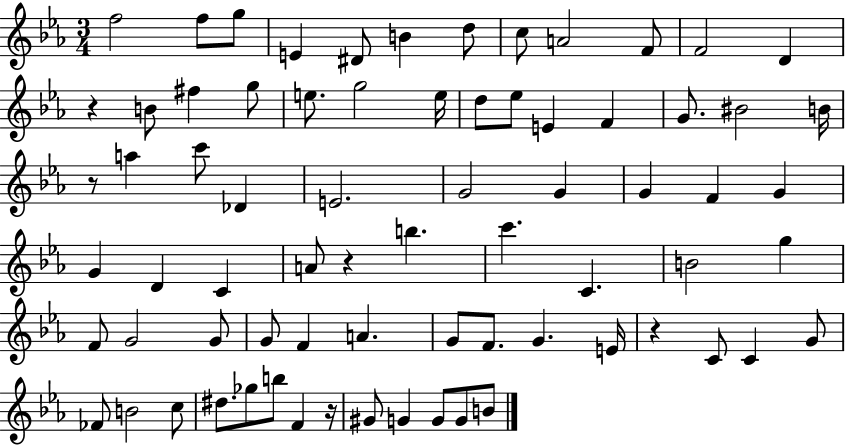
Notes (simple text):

F5/h F5/e G5/e E4/q D#4/e B4/q D5/e C5/e A4/h F4/e F4/h D4/q R/q B4/e F#5/q G5/e E5/e. G5/h E5/s D5/e Eb5/e E4/q F4/q G4/e. B#4/h B4/s R/e A5/q C6/e Db4/q E4/h. G4/h G4/q G4/q F4/q G4/q G4/q D4/q C4/q A4/e R/q B5/q. C6/q. C4/q. B4/h G5/q F4/e G4/h G4/e G4/e F4/q A4/q. G4/e F4/e. G4/q. E4/s R/q C4/e C4/q G4/e Fb4/e B4/h C5/e D#5/e. Gb5/e B5/e F4/q R/s G#4/e G4/q G4/e G4/e B4/e